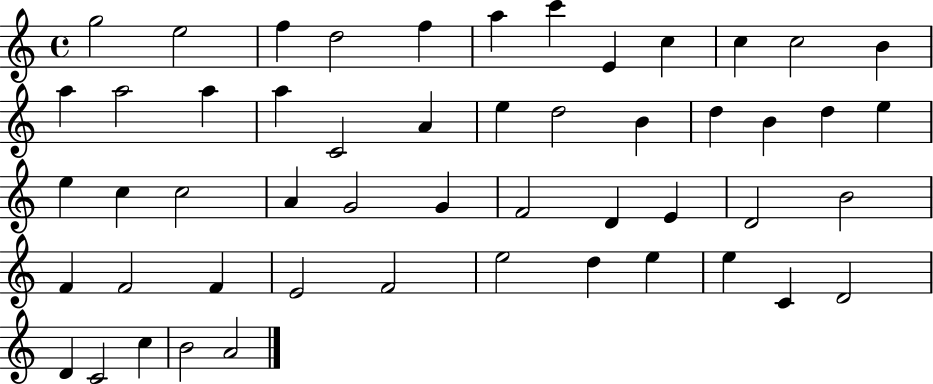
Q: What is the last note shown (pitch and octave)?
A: A4